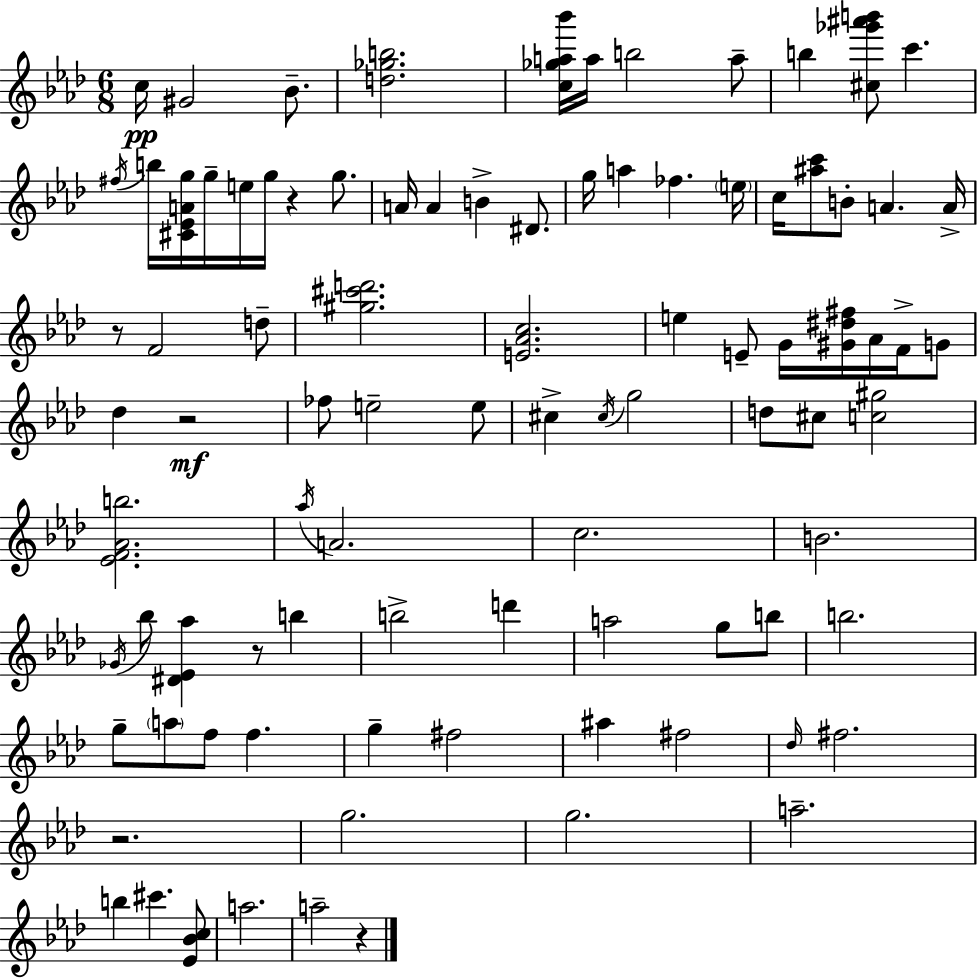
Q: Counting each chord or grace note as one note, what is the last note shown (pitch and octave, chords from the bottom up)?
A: A5